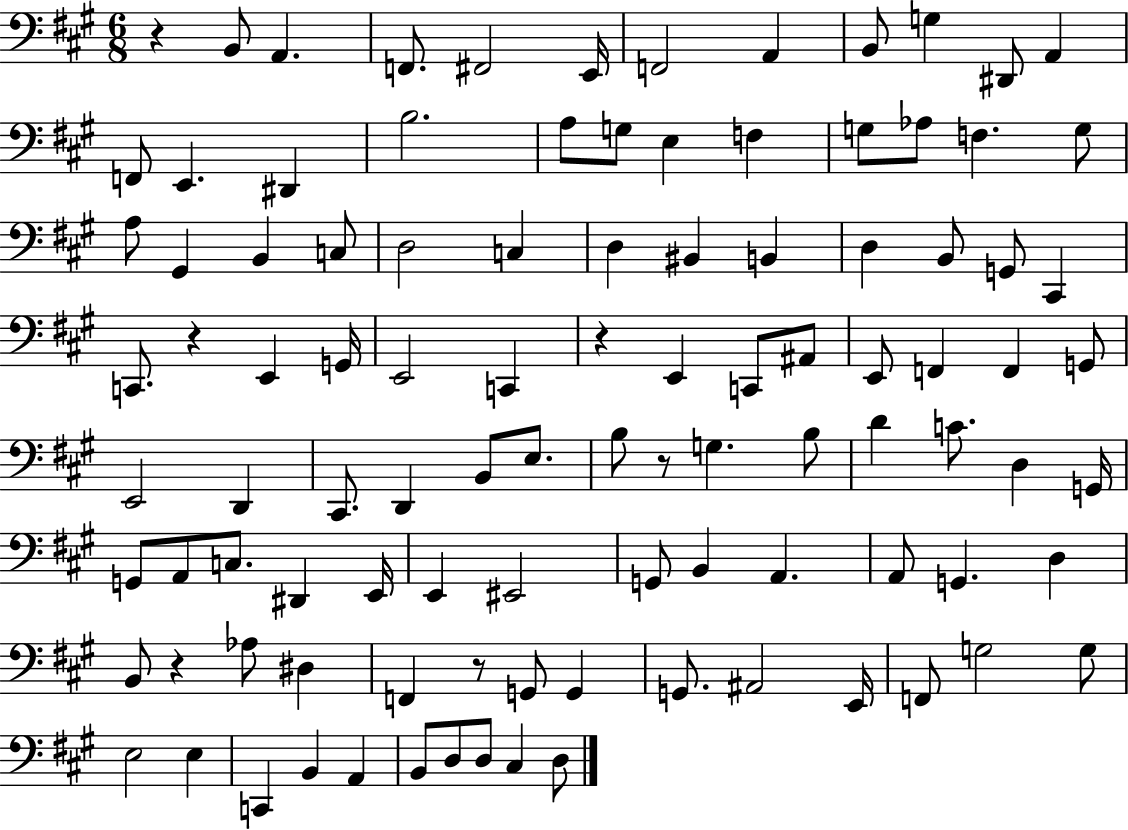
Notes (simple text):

R/q B2/e A2/q. F2/e. F#2/h E2/s F2/h A2/q B2/e G3/q D#2/e A2/q F2/e E2/q. D#2/q B3/h. A3/e G3/e E3/q F3/q G3/e Ab3/e F3/q. G3/e A3/e G#2/q B2/q C3/e D3/h C3/q D3/q B#2/q B2/q D3/q B2/e G2/e C#2/q C2/e. R/q E2/q G2/s E2/h C2/q R/q E2/q C2/e A#2/e E2/e F2/q F2/q G2/e E2/h D2/q C#2/e. D2/q B2/e E3/e. B3/e R/e G3/q. B3/e D4/q C4/e. D3/q G2/s G2/e A2/e C3/e. D#2/q E2/s E2/q E#2/h G2/e B2/q A2/q. A2/e G2/q. D3/q B2/e R/q Ab3/e D#3/q F2/q R/e G2/e G2/q G2/e. A#2/h E2/s F2/e G3/h G3/e E3/h E3/q C2/q B2/q A2/q B2/e D3/e D3/e C#3/q D3/e